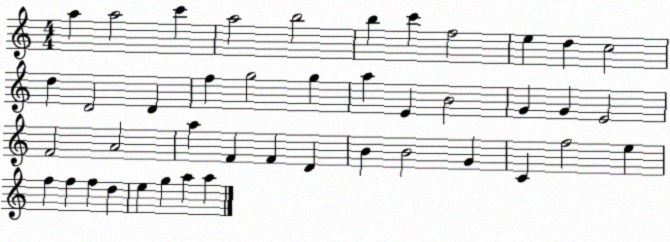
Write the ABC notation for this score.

X:1
T:
M:4/4
L:1/8
K:C
a2 a4 c'2 | a4 b4 | b2 c'2 f4 | e2 d2 c4 |
d2 D4 D2 | f2 g4 g2 | a2 E2 B4 | G2 G2 E4 |
F4 A4 | a2 F2 F2 D2 | B2 B4 G2 | C2 f4 e2 |
f2 f2 f2 d2 | e2 g2 a2 a2 |]